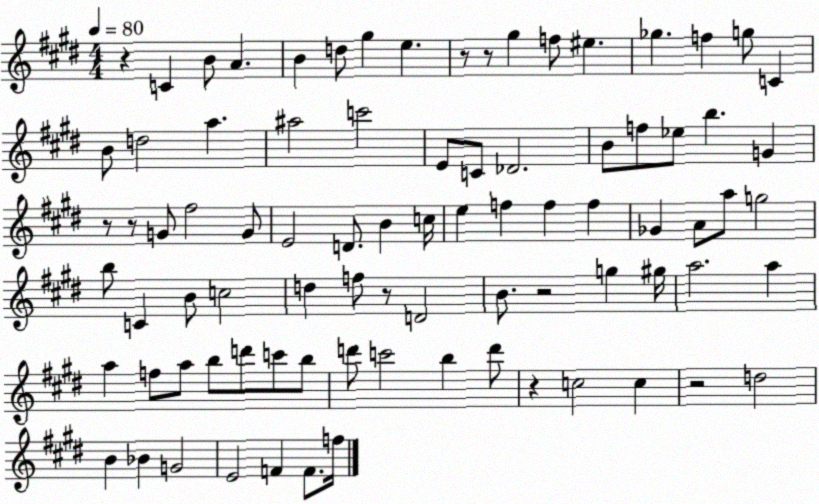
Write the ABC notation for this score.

X:1
T:
M:4/4
L:1/8
Q:1/4=80
K:E
z2 =C2 B A3 | B2 =d g2 e3 | z z g2 =f ^e3 | _g3 =f2 =g =C2 |
B =d4 a3 | ^a4 =c'4 | E =C _D6 | B =f _e b3 =G2 |
z z =G f4 =G | E4 =D3/2 B2 =c/2 | e2 =f2 =f2 =f2 | _G2 A a =g4 |
b =C2 B =c4 | =d2 =f z =D4 | B3/2 z4 =g2 ^g/2 | a6 a2 |
a2 =f a b =d' =c' b | =d' =c'4 b2 =d' | z2 =c4 =c2 | z4 =d4 |
B2 _B2 =G4 | E4 =F2 =F3/2 =f/2 |]